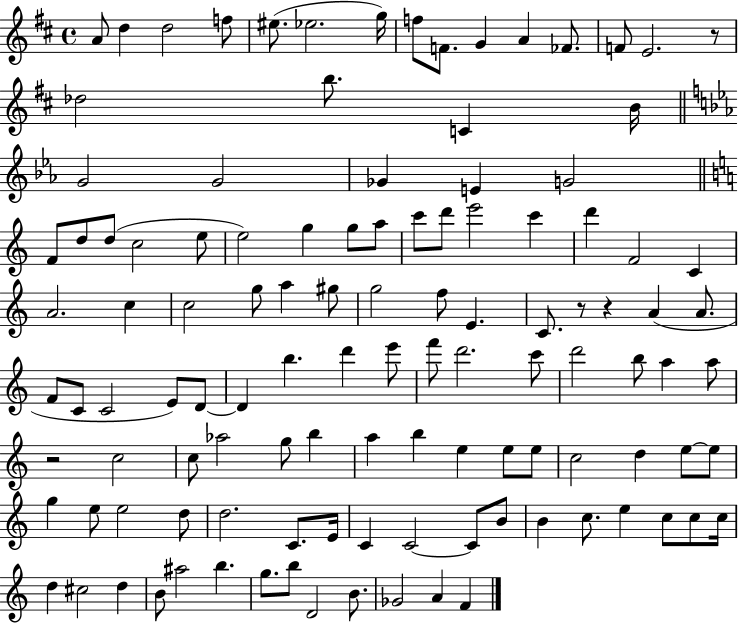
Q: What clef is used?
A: treble